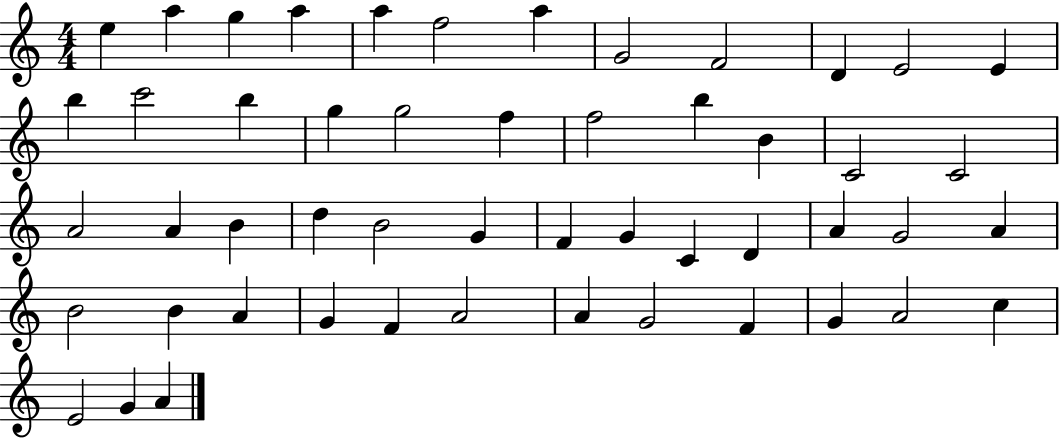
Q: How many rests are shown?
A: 0